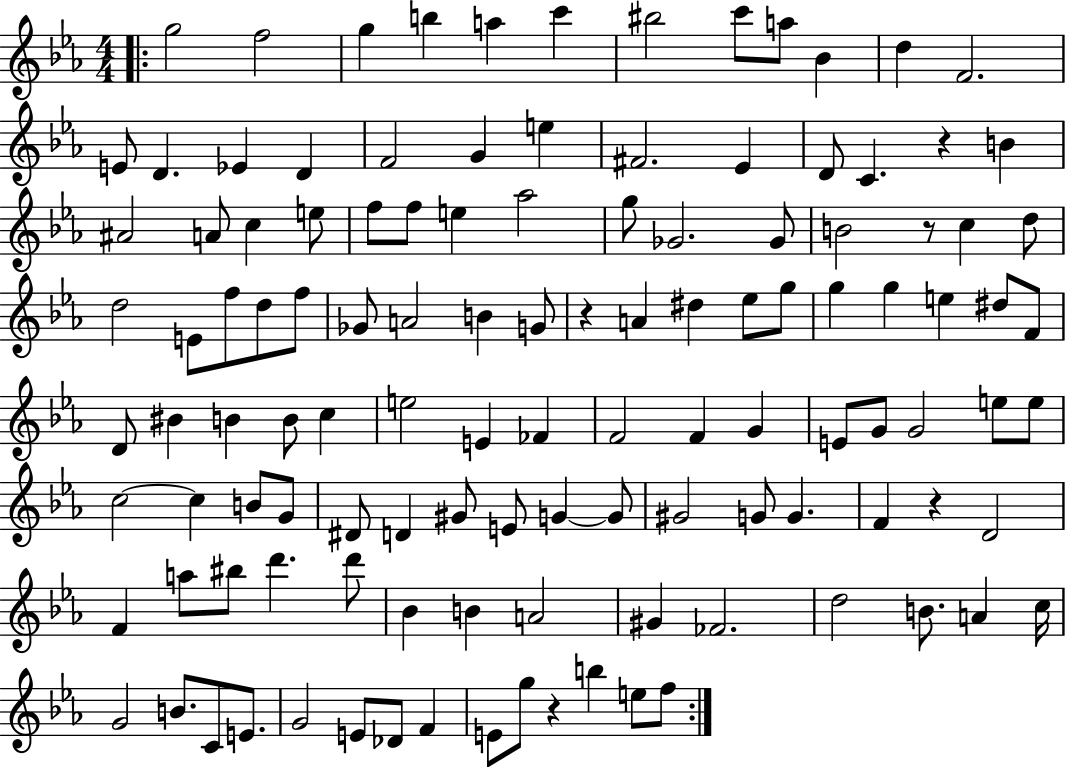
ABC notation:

X:1
T:
M:4/4
L:1/8
K:Eb
|: g4 f4 | g2 =b2 =a2 c'2 | ^b4 c' =a _B2 | d2 F6 |
=E D3 _E2 D2 | F4 G2 =e2 | ^F6 E2 | D C3 z2 =B2 |
^A4 =A c2 =e | f f =e2 a4 | g _G6 _G | =B4 z c2 d |
d4 =E f d f | _G =A4 =B2 =G | z2 =A2 ^d2 e g | g2 g2 =e2 ^d F |
D ^B2 =B2 =B c2 | =e4 =E2 _F2 | F4 F2 G2 | =E G G4 =e =e |
c4- c2 =B G | ^D =D2 ^G =E =G2- =G | ^G4 =G =G3 | F2 z2 D4 |
F2 =a ^b d'3 d' | B2 =B2 =A4 | ^G2 _F6 | d4 =B3/2 =A2 c/2 |
G4 =B3/2 C =E3/2 | G4 =E _D F2 | =E g z2 =b2 =e f :|